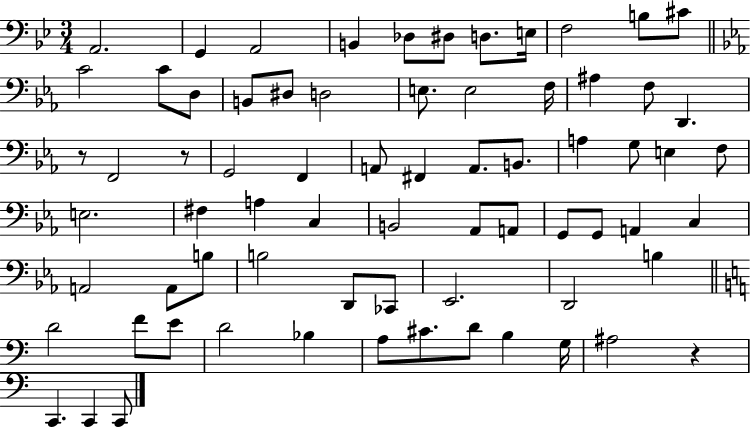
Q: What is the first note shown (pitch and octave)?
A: A2